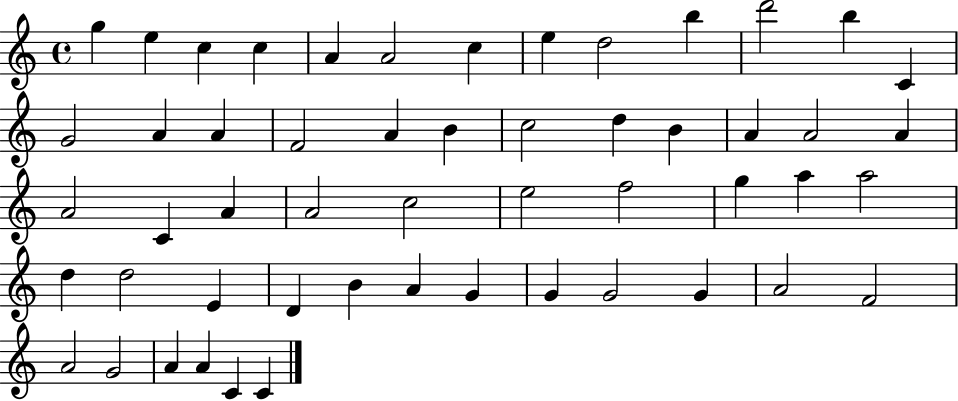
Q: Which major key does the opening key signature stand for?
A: C major